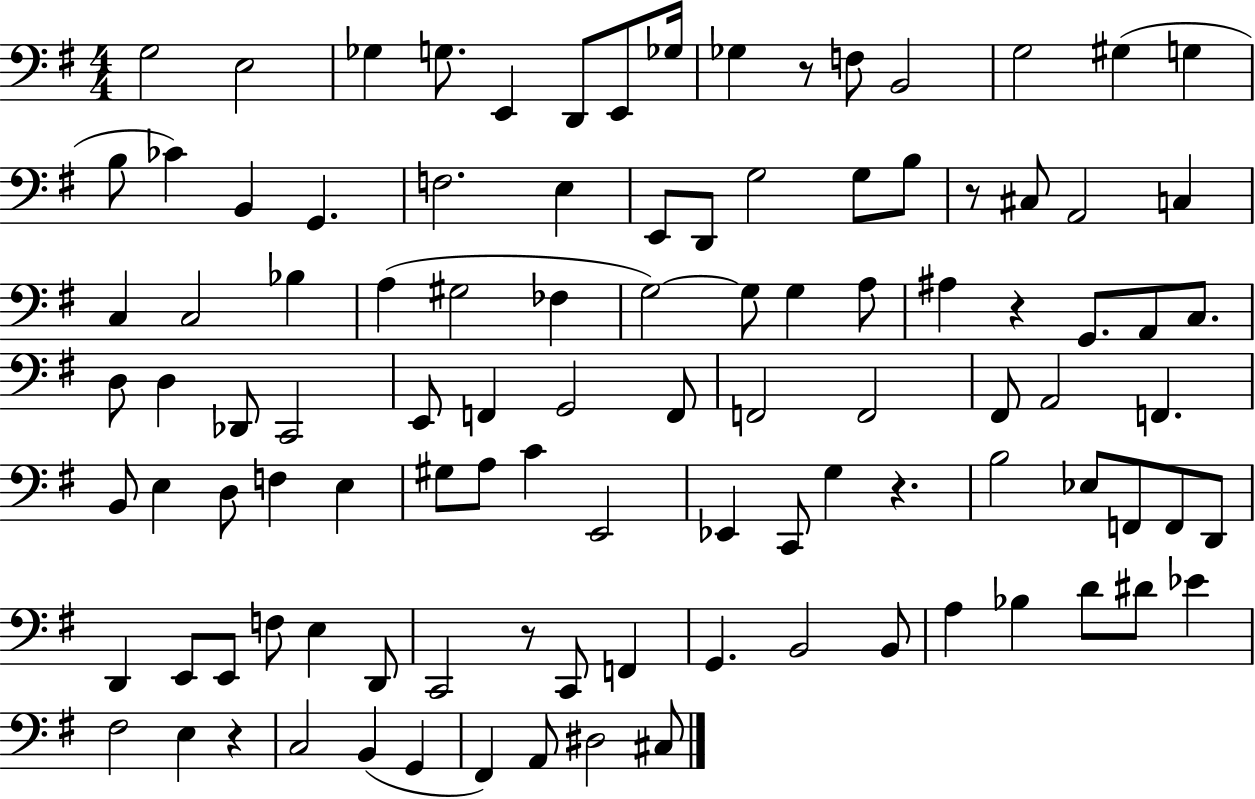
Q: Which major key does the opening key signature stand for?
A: G major